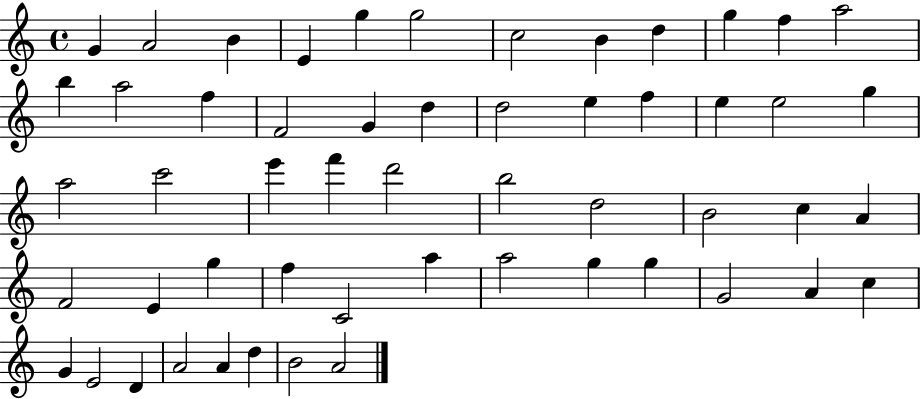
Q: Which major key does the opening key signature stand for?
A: C major